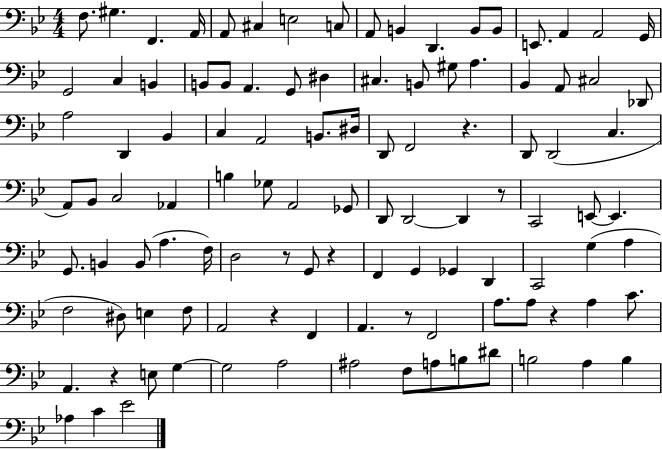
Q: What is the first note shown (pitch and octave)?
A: F3